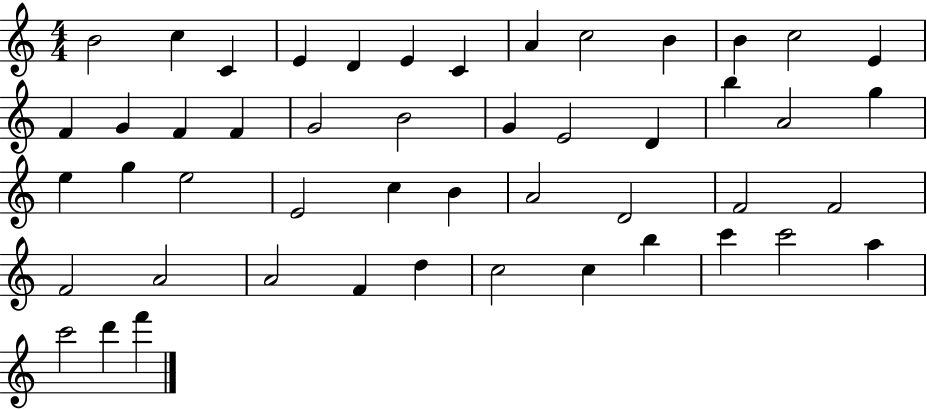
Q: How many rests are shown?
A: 0